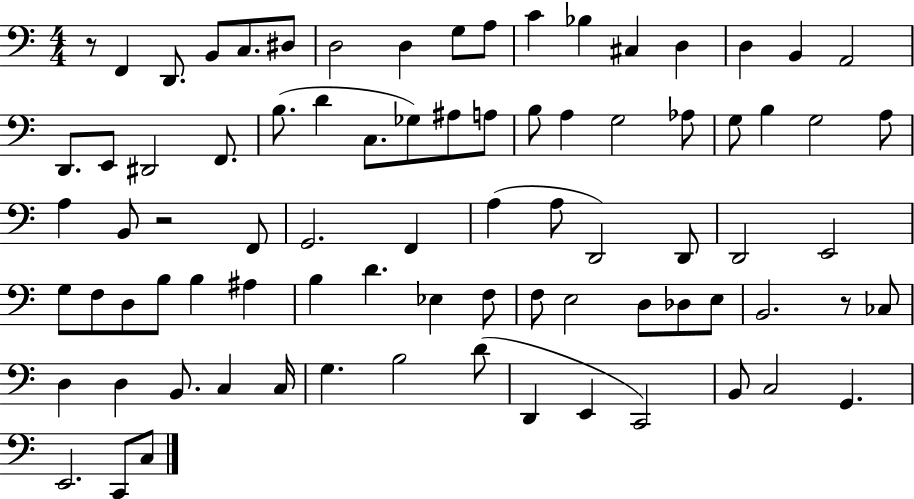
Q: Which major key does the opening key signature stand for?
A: C major